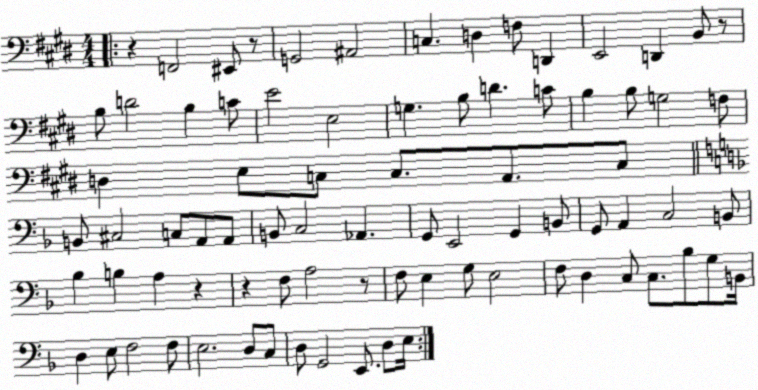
X:1
T:
M:4/4
L:1/8
K:E clef=bass
|: z2 =F,,4 ^E,, z | =G,,4 ^A,,4 | =C,3 =D,2 =F, =D,,2 | E,,4 =D,,2 B,, z |
B, =D4 B,2 =C | E4 E,4 | =G,3 B, =D3 =C | B,2 B, =G,4 =F, |
=D,2 E, =C, =C,3/2 A,,3/2 =C, ||
K:F clef=bass
=B,, ^C,4 =C, A,, A,, | =B,, C,4 _A,,3 | G,, E,,4 G,,2 =B,, | G,, A,,2 C,4 =B,, |
B,2 =B,2 A,2 z2 | z2 F, A,4 z | F, E,2 G, E,4 | F, D,2 C, C,3/2 B, G, =B,,/2 |
D,2 E, F,4 F, | E,6 D, C, | D, G,,4 E,,3/2 D, E,/2 :|